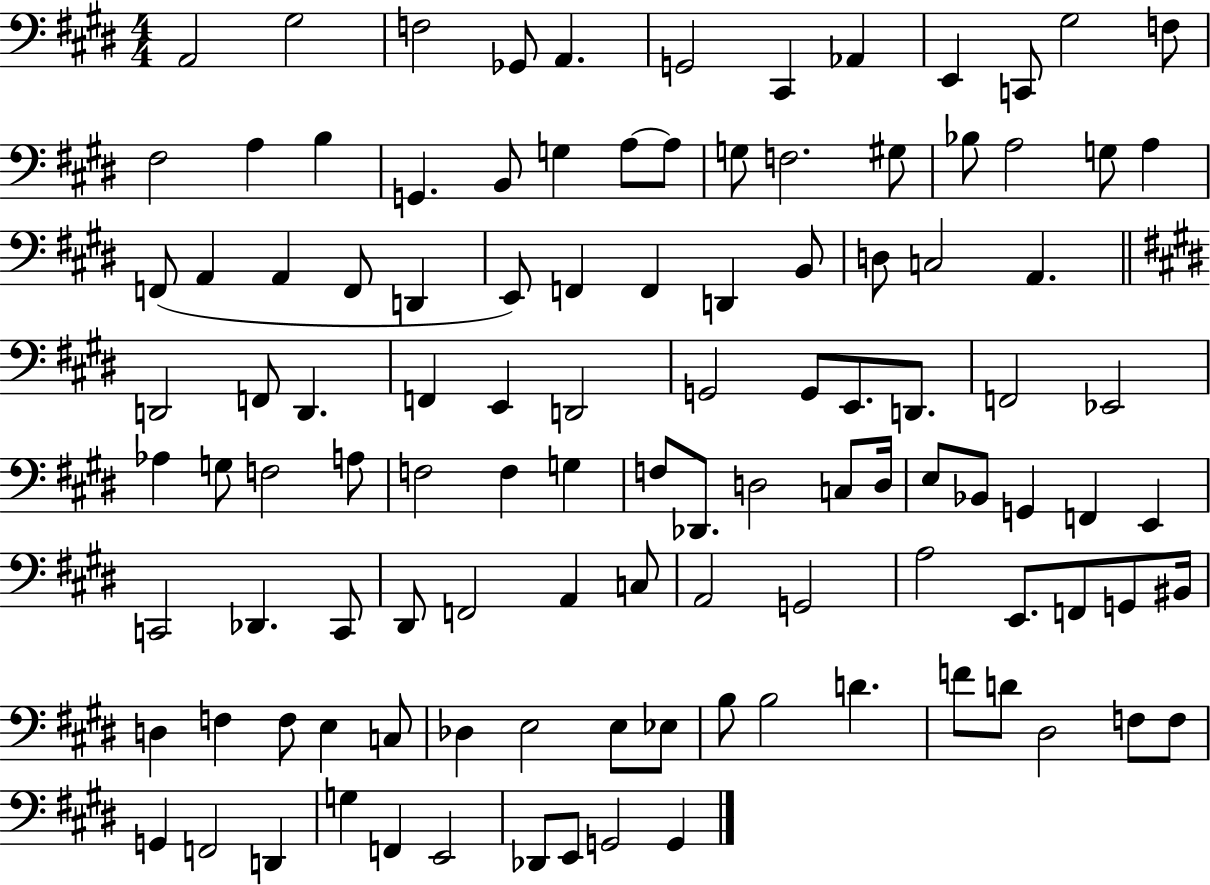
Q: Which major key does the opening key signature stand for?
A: E major